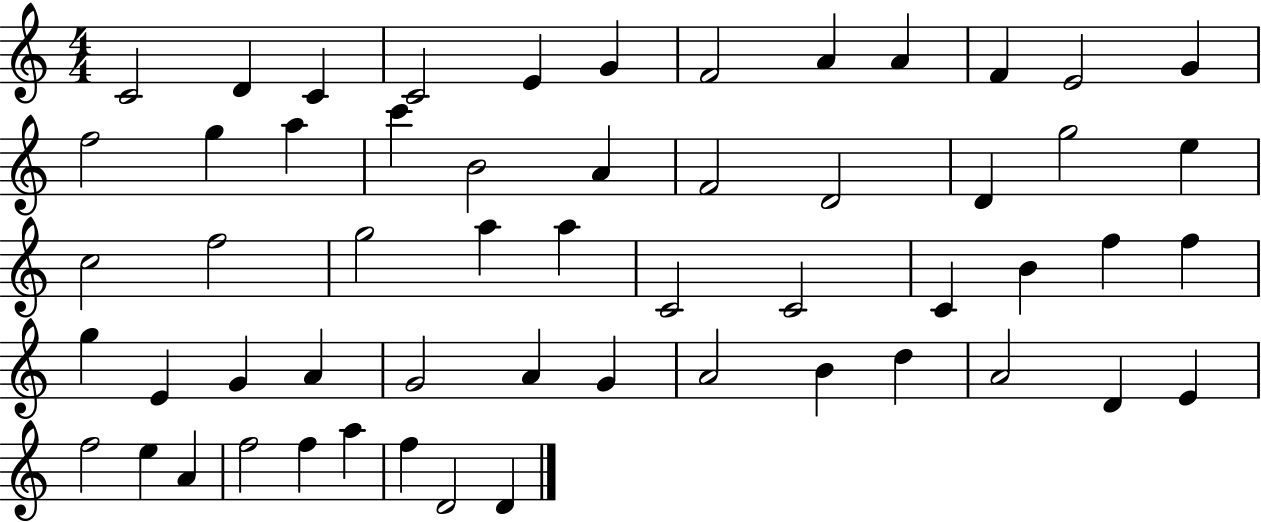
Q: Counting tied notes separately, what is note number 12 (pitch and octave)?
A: G4